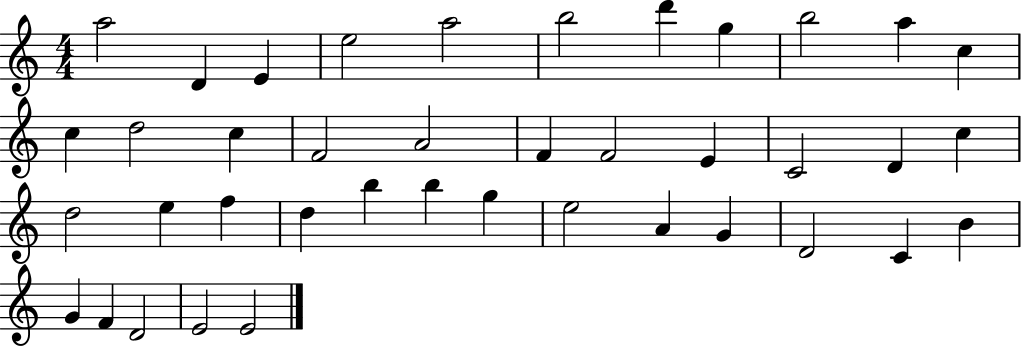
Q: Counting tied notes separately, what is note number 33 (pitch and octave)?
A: D4